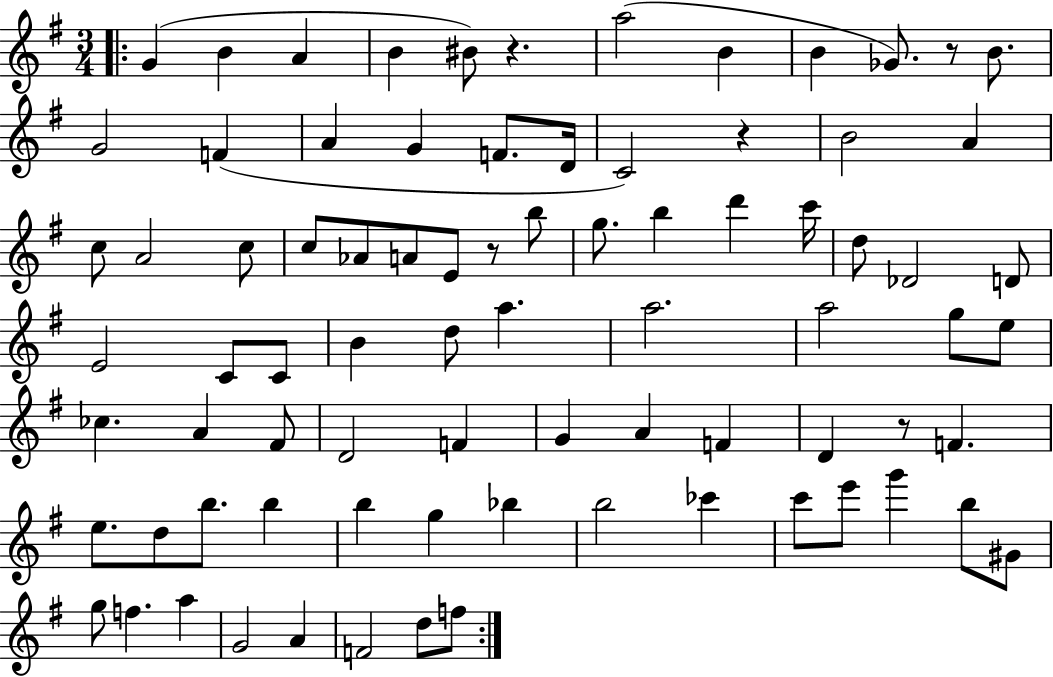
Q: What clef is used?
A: treble